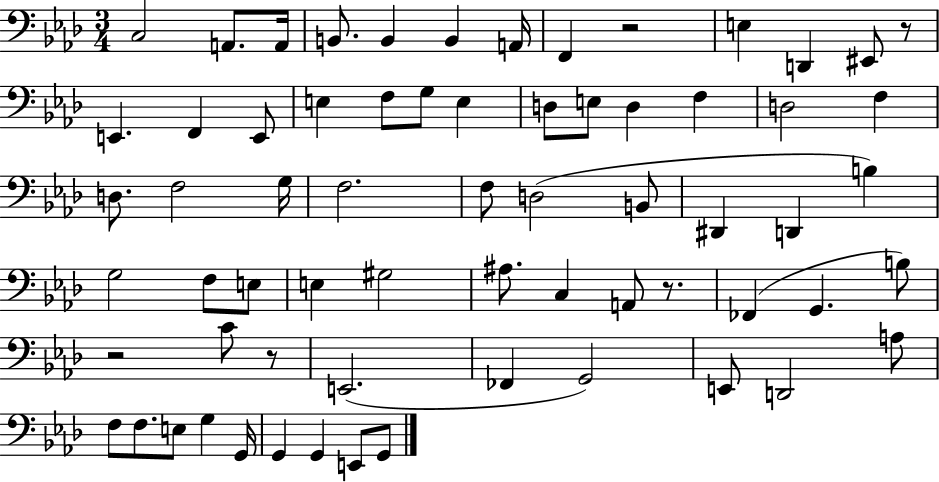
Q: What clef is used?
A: bass